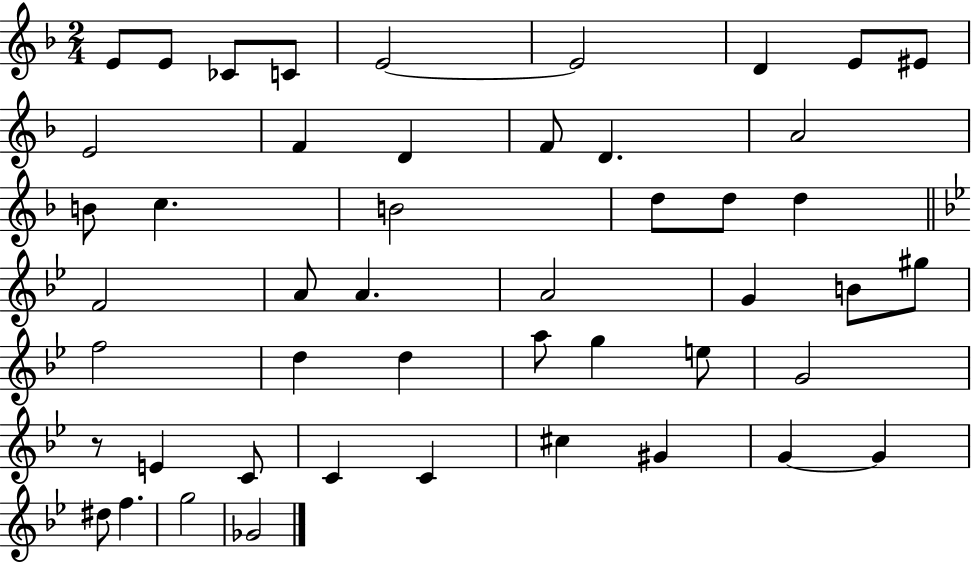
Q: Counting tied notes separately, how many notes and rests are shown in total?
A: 48